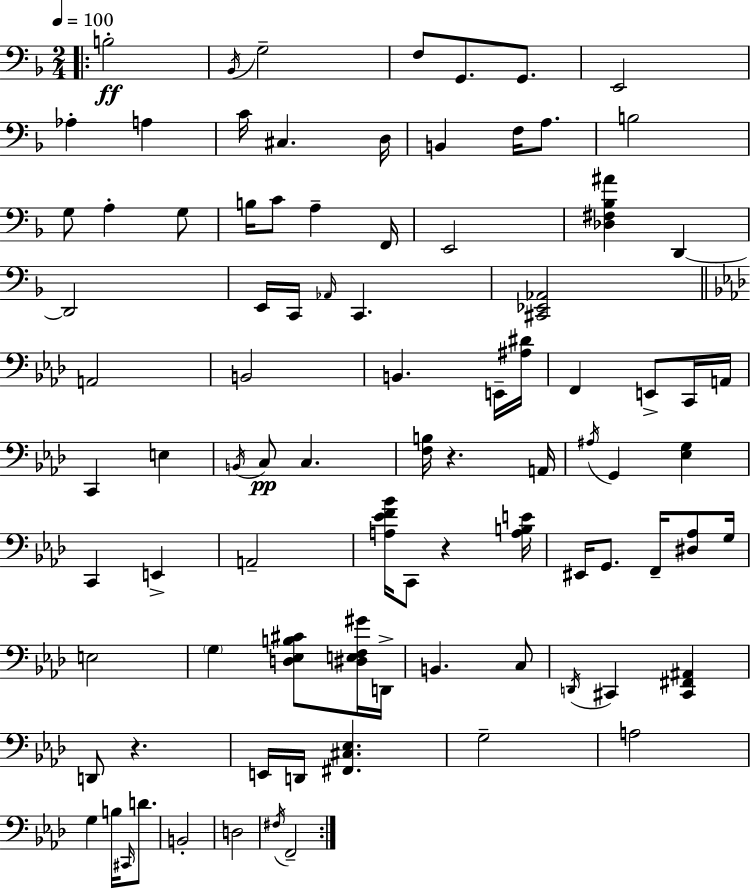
X:1
T:
M:2/4
L:1/8
Q:1/4=100
K:F clef=bass
|: !ff!.=B,4 | {/B,,/2} !tenuto!G,4 | F, G,,3/2 G,,3/2 | E,,4 |
._A,2 =A,2 | C/2 ^C,3 D,/2 | =B,,2 F,/2 A,3/2 | =B,4 |
G, .A,2 G, | =B,/2 C !tenuto!A,2 F,,/2 | E,,4 | [_D,^F,B,^A]2 =D,,2- |
D,,4 | E,,/2 C,,/2 {_A,,/2} C,,3 | [^C,,_E,,_A,,]4 ||
K:Ab clef=bass
=A,,4 | =B,,4 | =B,,3 !tenuto!=E,,/2 [^A,^D]/2 | F,,2 !accent!=E,, C,,/2 =A,,/2 |
C,,2 =E,2 | {/=B,,/2} !pp!C, C,3 | [F,=B,]/2 z3 =A,,/2 | {/^A,/2} G,,2 [E,G,]2 |
C,,2 !accent!=E,,2 | !tenuto!=A,,4 | [=A,EFB]/2 C,, z2 [=A,=B,=E]/2 | ^E,,/2 G,,3/2 !tenuto!F,,/2 [^D,A,] G,/2 |
=E,4 | G,2 [=D,E,=B,^C] [^D,=E,F,^G]/2 !accent!=D,,/2 | =B,,3 C, | {/=D,,/2} ^C,,2 [^C,,^F,,^A,,]2 |
=D,, z3 | =E,,/2 =D,,/2 [^F,,^C,_E,]3 | !tenuto!G,4 | =A,4 |
G,2 =B,/2 {^C,,/2} =D3/2 | .=B,,4 | =D,4 | {/^F,/2} !tenuto!=F,,4 :|